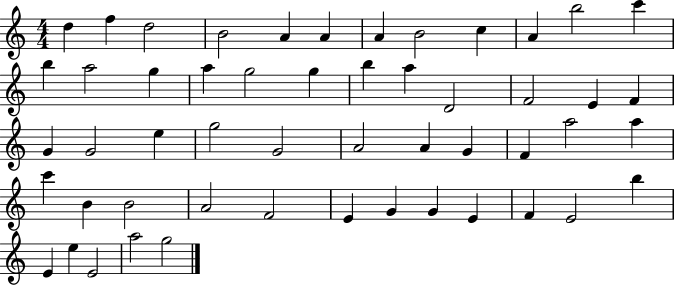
D5/q F5/q D5/h B4/h A4/q A4/q A4/q B4/h C5/q A4/q B5/h C6/q B5/q A5/h G5/q A5/q G5/h G5/q B5/q A5/q D4/h F4/h E4/q F4/q G4/q G4/h E5/q G5/h G4/h A4/h A4/q G4/q F4/q A5/h A5/q C6/q B4/q B4/h A4/h F4/h E4/q G4/q G4/q E4/q F4/q E4/h B5/q E4/q E5/q E4/h A5/h G5/h